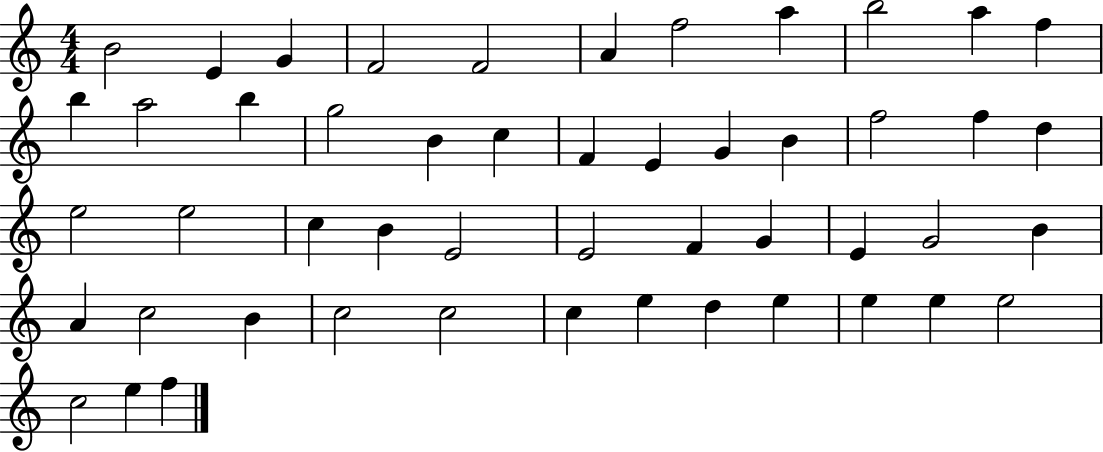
{
  \clef treble
  \numericTimeSignature
  \time 4/4
  \key c \major
  b'2 e'4 g'4 | f'2 f'2 | a'4 f''2 a''4 | b''2 a''4 f''4 | \break b''4 a''2 b''4 | g''2 b'4 c''4 | f'4 e'4 g'4 b'4 | f''2 f''4 d''4 | \break e''2 e''2 | c''4 b'4 e'2 | e'2 f'4 g'4 | e'4 g'2 b'4 | \break a'4 c''2 b'4 | c''2 c''2 | c''4 e''4 d''4 e''4 | e''4 e''4 e''2 | \break c''2 e''4 f''4 | \bar "|."
}